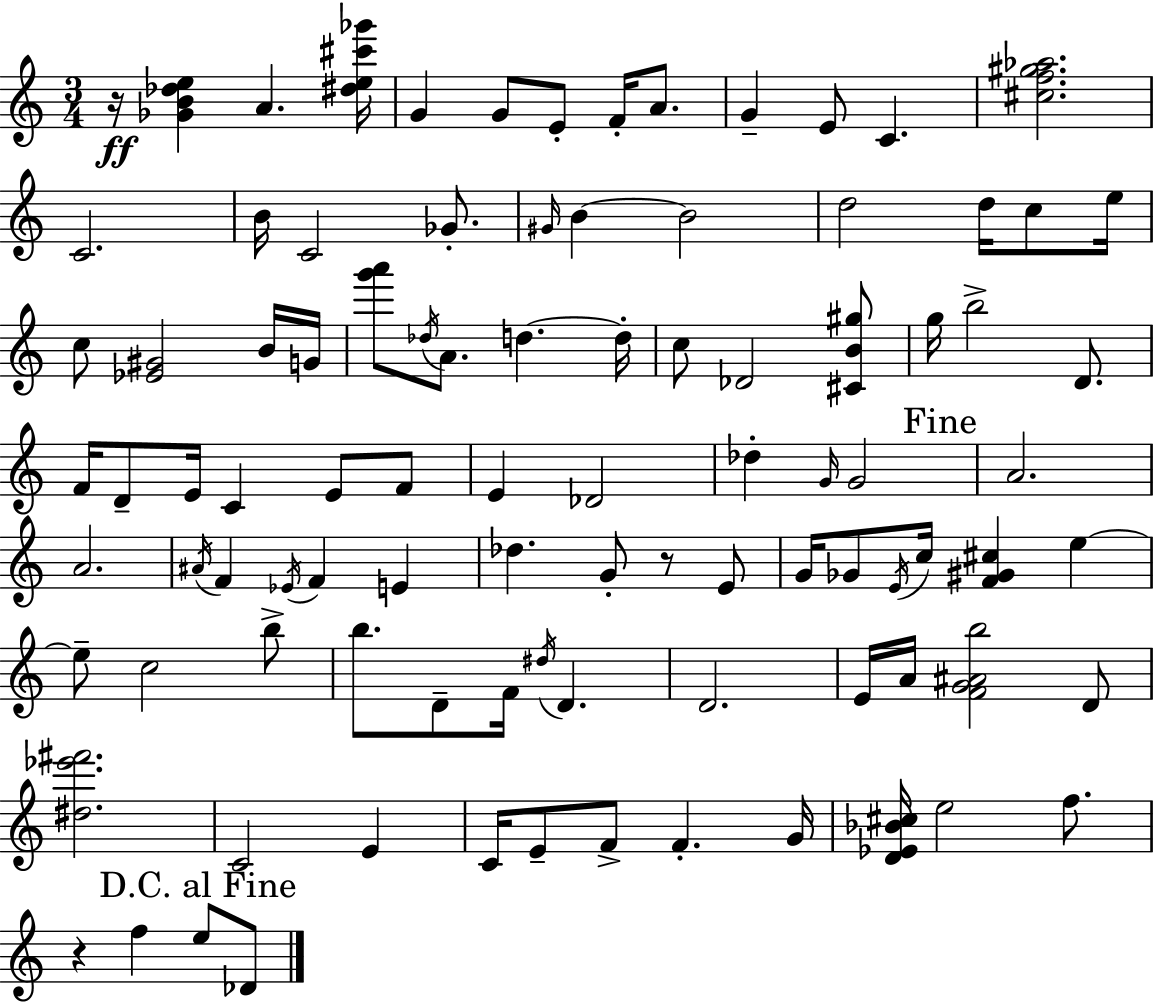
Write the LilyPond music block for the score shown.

{
  \clef treble
  \numericTimeSignature
  \time 3/4
  \key c \major
  r16\ff <ges' b' des'' e''>4 a'4. <dis'' e'' cis''' ges'''>16 | g'4 g'8 e'8-. f'16-. a'8. | g'4-- e'8 c'4. | <cis'' f'' gis'' aes''>2. | \break c'2. | b'16 c'2 ges'8.-. | \grace { gis'16 } b'4~ b'2 | d''2 d''16 c''8 e''16 | \break c''8 <ees' gis'>2 b'16 g'16 | <g''' a'''>8 \acciaccatura { des''16 } a'8. d''4.~ d''16-. | c''8 des'2 <cis' b' gis''>8 | g''16 b''2-> d'8. | \break f'16 d'8-- e'16 c'4 e'8 f'8 | e'4 des'2 | des''4-. \grace { g'16 } g'2 | \once \override Score.RehearsalMark.break-visibility = #begin-of-line-invisible \once \override Score.RehearsalMark.self-alignment-X = #RIGHT \mark "Fine" a'2. | \break a'2. | \acciaccatura { ais'16 } f'4 \acciaccatura { ees'16 } f'4 e'4 | des''4. g'8-. r8 e'8 | g'16 ges'8 \acciaccatura { e'16 } c''16 <f' gis' cis''>4 e''4~ | \break e''8-- c''2 b''8-> | b''8. d'8-- f'16 \acciaccatura { dis''16 } d'4. | d'2. | e'16 a'16 <f' g' ais' b''>2 d'8 | \break <dis'' ees''' fis'''>2. | c'2 e'4 | c'16 e'8-- f'8-> f'4.-. g'16 | <d' ees' bes' cis''>16 e''2 f''8. | \break r4 f''4 e''8 des'8 | \once \override Score.RehearsalMark.break-visibility = #begin-of-line-invisible \once \override Score.RehearsalMark.self-alignment-X = #RIGHT \mark "D.C. al Fine" \bar "|."
}